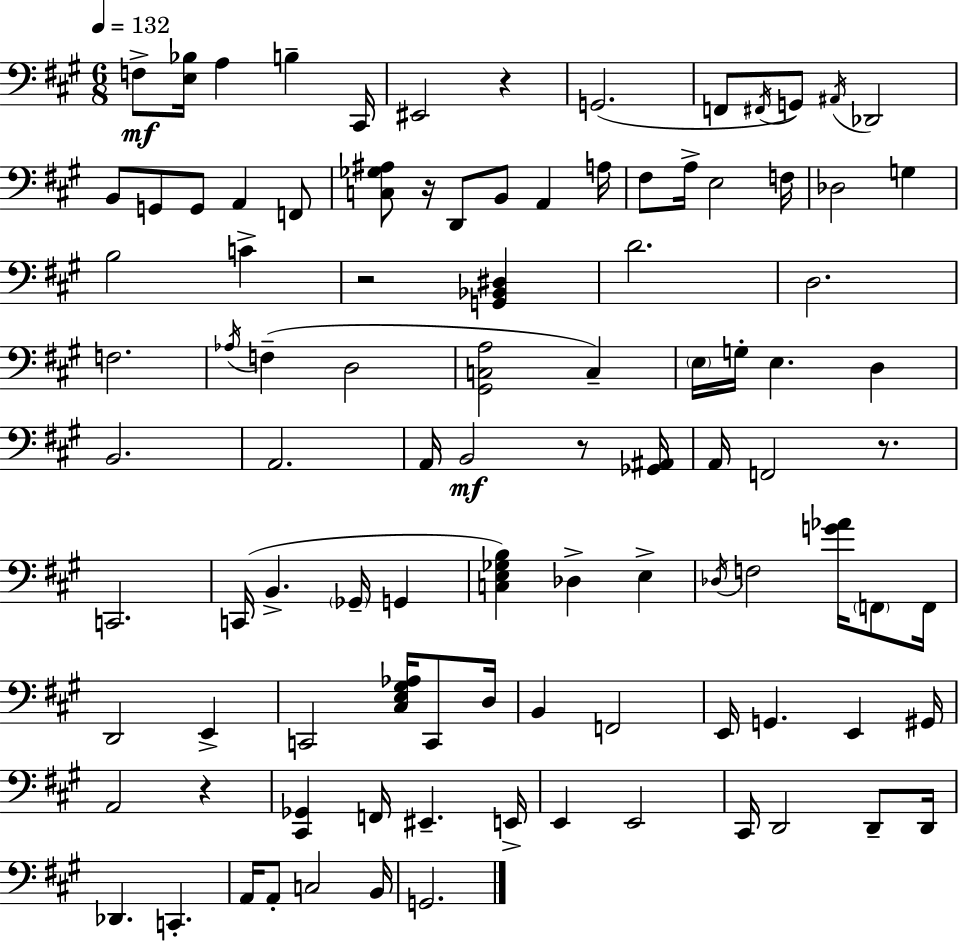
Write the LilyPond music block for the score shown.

{
  \clef bass
  \numericTimeSignature
  \time 6/8
  \key a \major
  \tempo 4 = 132
  f8->\mf <e bes>16 a4 b4-- cis,16 | eis,2 r4 | g,2.( | f,8 \acciaccatura { fis,16 } g,8) \acciaccatura { ais,16 } des,2 | \break b,8 g,8 g,8 a,4 f,8 | <c ges ais>8 r16 d,8 b,8 a,4 a16 | fis8 a16-> e2 f16 | des2 g4 | \break b2 c'4-> | r2 <g, bes, dis>4 | d'2. | d2. | \break f2. | \acciaccatura { aes16 }( f4-- d2 | <gis, c a>2 c4--) | \parenthesize e16 g16-. e4. d4 | \break b,2. | a,2. | a,16 b,2\mf r8 <ges, ais,>16 | a,16 f,2 r8. | \break c,2. | c,16( b,4.-> \parenthesize ges,16-- g,4 | <c e ges b>4) des4-> e4-> | \acciaccatura { des16 } f2 <g' aes'>16 \parenthesize f,8 f,16 | \break d,2 e,4-> | c,2 <cis e gis aes>16 c,8 d16 | b,4 f,2 | e,16 g,4. e,4 gis,16 | \break a,2 r4 | <cis, ges,>4 f,16 eis,4.-- e,16-> | e,4 e,2 | cis,16 d,2 d,8-- d,16 | \break des,4. c,4.-. | a,16 a,8-. c2 b,16 | g,2. | \bar "|."
}